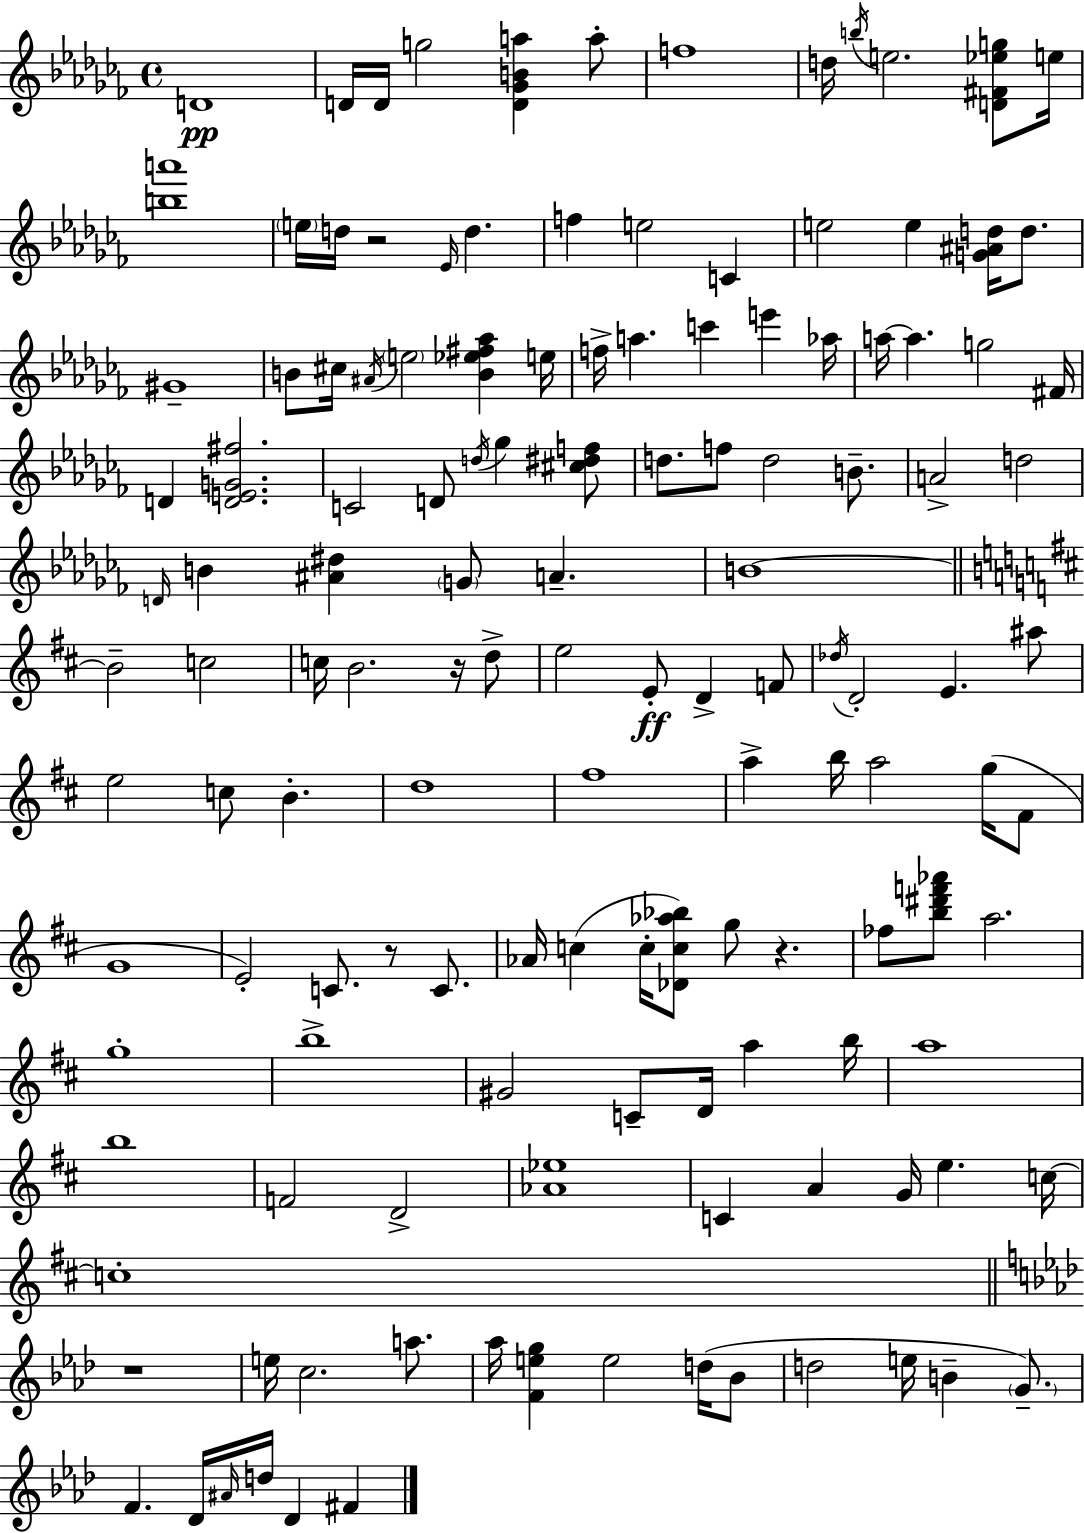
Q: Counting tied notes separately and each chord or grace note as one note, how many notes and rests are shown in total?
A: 135